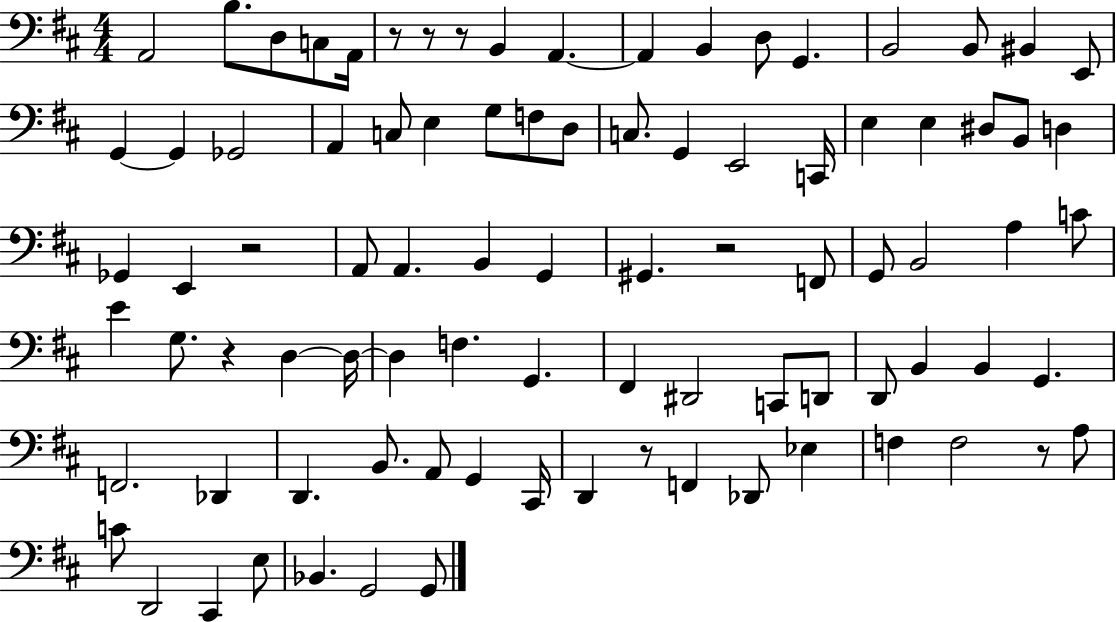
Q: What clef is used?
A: bass